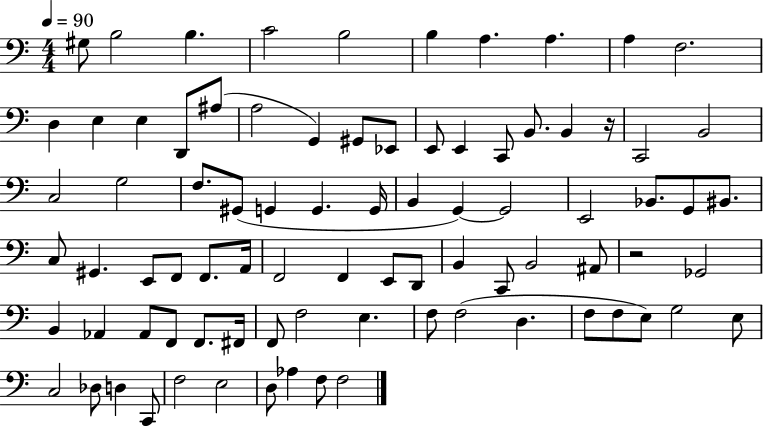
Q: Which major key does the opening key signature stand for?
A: C major